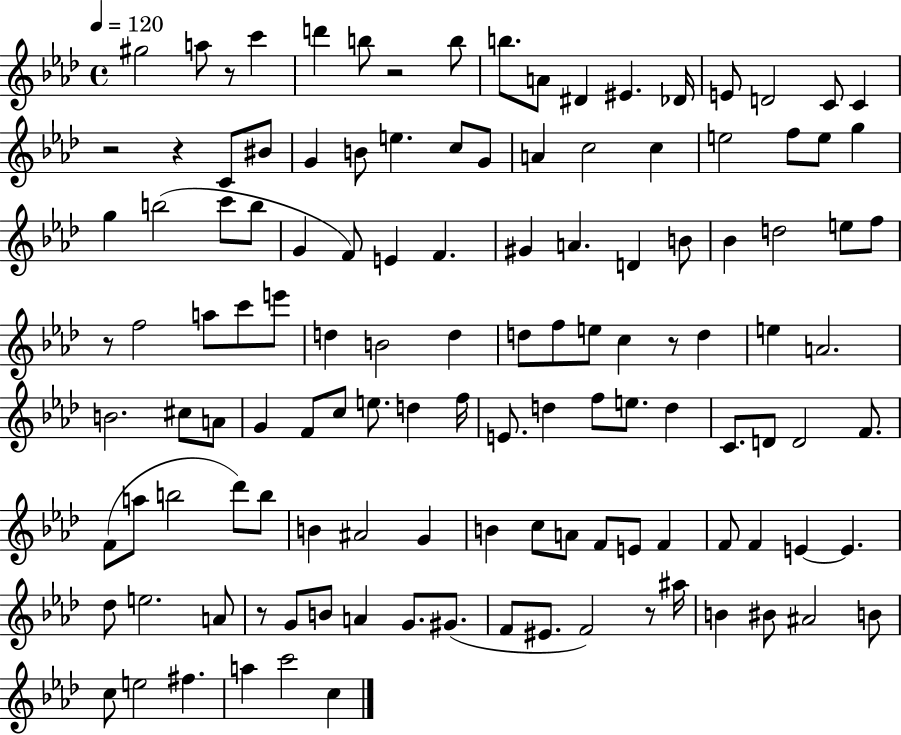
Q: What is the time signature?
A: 4/4